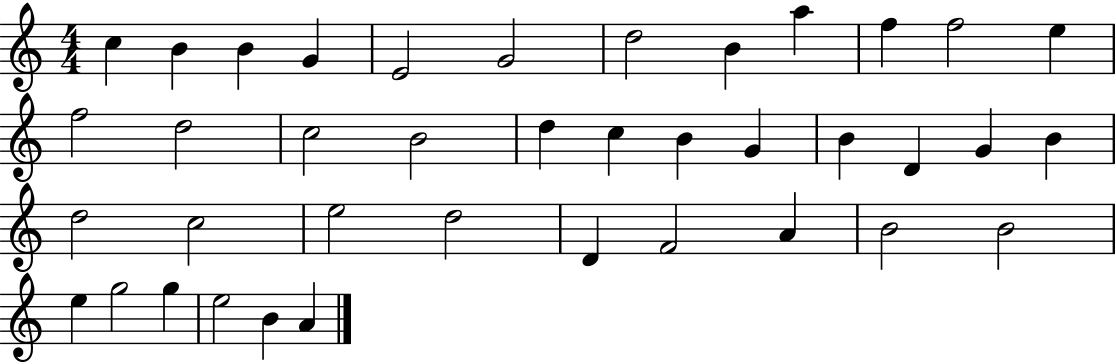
C5/q B4/q B4/q G4/q E4/h G4/h D5/h B4/q A5/q F5/q F5/h E5/q F5/h D5/h C5/h B4/h D5/q C5/q B4/q G4/q B4/q D4/q G4/q B4/q D5/h C5/h E5/h D5/h D4/q F4/h A4/q B4/h B4/h E5/q G5/h G5/q E5/h B4/q A4/q